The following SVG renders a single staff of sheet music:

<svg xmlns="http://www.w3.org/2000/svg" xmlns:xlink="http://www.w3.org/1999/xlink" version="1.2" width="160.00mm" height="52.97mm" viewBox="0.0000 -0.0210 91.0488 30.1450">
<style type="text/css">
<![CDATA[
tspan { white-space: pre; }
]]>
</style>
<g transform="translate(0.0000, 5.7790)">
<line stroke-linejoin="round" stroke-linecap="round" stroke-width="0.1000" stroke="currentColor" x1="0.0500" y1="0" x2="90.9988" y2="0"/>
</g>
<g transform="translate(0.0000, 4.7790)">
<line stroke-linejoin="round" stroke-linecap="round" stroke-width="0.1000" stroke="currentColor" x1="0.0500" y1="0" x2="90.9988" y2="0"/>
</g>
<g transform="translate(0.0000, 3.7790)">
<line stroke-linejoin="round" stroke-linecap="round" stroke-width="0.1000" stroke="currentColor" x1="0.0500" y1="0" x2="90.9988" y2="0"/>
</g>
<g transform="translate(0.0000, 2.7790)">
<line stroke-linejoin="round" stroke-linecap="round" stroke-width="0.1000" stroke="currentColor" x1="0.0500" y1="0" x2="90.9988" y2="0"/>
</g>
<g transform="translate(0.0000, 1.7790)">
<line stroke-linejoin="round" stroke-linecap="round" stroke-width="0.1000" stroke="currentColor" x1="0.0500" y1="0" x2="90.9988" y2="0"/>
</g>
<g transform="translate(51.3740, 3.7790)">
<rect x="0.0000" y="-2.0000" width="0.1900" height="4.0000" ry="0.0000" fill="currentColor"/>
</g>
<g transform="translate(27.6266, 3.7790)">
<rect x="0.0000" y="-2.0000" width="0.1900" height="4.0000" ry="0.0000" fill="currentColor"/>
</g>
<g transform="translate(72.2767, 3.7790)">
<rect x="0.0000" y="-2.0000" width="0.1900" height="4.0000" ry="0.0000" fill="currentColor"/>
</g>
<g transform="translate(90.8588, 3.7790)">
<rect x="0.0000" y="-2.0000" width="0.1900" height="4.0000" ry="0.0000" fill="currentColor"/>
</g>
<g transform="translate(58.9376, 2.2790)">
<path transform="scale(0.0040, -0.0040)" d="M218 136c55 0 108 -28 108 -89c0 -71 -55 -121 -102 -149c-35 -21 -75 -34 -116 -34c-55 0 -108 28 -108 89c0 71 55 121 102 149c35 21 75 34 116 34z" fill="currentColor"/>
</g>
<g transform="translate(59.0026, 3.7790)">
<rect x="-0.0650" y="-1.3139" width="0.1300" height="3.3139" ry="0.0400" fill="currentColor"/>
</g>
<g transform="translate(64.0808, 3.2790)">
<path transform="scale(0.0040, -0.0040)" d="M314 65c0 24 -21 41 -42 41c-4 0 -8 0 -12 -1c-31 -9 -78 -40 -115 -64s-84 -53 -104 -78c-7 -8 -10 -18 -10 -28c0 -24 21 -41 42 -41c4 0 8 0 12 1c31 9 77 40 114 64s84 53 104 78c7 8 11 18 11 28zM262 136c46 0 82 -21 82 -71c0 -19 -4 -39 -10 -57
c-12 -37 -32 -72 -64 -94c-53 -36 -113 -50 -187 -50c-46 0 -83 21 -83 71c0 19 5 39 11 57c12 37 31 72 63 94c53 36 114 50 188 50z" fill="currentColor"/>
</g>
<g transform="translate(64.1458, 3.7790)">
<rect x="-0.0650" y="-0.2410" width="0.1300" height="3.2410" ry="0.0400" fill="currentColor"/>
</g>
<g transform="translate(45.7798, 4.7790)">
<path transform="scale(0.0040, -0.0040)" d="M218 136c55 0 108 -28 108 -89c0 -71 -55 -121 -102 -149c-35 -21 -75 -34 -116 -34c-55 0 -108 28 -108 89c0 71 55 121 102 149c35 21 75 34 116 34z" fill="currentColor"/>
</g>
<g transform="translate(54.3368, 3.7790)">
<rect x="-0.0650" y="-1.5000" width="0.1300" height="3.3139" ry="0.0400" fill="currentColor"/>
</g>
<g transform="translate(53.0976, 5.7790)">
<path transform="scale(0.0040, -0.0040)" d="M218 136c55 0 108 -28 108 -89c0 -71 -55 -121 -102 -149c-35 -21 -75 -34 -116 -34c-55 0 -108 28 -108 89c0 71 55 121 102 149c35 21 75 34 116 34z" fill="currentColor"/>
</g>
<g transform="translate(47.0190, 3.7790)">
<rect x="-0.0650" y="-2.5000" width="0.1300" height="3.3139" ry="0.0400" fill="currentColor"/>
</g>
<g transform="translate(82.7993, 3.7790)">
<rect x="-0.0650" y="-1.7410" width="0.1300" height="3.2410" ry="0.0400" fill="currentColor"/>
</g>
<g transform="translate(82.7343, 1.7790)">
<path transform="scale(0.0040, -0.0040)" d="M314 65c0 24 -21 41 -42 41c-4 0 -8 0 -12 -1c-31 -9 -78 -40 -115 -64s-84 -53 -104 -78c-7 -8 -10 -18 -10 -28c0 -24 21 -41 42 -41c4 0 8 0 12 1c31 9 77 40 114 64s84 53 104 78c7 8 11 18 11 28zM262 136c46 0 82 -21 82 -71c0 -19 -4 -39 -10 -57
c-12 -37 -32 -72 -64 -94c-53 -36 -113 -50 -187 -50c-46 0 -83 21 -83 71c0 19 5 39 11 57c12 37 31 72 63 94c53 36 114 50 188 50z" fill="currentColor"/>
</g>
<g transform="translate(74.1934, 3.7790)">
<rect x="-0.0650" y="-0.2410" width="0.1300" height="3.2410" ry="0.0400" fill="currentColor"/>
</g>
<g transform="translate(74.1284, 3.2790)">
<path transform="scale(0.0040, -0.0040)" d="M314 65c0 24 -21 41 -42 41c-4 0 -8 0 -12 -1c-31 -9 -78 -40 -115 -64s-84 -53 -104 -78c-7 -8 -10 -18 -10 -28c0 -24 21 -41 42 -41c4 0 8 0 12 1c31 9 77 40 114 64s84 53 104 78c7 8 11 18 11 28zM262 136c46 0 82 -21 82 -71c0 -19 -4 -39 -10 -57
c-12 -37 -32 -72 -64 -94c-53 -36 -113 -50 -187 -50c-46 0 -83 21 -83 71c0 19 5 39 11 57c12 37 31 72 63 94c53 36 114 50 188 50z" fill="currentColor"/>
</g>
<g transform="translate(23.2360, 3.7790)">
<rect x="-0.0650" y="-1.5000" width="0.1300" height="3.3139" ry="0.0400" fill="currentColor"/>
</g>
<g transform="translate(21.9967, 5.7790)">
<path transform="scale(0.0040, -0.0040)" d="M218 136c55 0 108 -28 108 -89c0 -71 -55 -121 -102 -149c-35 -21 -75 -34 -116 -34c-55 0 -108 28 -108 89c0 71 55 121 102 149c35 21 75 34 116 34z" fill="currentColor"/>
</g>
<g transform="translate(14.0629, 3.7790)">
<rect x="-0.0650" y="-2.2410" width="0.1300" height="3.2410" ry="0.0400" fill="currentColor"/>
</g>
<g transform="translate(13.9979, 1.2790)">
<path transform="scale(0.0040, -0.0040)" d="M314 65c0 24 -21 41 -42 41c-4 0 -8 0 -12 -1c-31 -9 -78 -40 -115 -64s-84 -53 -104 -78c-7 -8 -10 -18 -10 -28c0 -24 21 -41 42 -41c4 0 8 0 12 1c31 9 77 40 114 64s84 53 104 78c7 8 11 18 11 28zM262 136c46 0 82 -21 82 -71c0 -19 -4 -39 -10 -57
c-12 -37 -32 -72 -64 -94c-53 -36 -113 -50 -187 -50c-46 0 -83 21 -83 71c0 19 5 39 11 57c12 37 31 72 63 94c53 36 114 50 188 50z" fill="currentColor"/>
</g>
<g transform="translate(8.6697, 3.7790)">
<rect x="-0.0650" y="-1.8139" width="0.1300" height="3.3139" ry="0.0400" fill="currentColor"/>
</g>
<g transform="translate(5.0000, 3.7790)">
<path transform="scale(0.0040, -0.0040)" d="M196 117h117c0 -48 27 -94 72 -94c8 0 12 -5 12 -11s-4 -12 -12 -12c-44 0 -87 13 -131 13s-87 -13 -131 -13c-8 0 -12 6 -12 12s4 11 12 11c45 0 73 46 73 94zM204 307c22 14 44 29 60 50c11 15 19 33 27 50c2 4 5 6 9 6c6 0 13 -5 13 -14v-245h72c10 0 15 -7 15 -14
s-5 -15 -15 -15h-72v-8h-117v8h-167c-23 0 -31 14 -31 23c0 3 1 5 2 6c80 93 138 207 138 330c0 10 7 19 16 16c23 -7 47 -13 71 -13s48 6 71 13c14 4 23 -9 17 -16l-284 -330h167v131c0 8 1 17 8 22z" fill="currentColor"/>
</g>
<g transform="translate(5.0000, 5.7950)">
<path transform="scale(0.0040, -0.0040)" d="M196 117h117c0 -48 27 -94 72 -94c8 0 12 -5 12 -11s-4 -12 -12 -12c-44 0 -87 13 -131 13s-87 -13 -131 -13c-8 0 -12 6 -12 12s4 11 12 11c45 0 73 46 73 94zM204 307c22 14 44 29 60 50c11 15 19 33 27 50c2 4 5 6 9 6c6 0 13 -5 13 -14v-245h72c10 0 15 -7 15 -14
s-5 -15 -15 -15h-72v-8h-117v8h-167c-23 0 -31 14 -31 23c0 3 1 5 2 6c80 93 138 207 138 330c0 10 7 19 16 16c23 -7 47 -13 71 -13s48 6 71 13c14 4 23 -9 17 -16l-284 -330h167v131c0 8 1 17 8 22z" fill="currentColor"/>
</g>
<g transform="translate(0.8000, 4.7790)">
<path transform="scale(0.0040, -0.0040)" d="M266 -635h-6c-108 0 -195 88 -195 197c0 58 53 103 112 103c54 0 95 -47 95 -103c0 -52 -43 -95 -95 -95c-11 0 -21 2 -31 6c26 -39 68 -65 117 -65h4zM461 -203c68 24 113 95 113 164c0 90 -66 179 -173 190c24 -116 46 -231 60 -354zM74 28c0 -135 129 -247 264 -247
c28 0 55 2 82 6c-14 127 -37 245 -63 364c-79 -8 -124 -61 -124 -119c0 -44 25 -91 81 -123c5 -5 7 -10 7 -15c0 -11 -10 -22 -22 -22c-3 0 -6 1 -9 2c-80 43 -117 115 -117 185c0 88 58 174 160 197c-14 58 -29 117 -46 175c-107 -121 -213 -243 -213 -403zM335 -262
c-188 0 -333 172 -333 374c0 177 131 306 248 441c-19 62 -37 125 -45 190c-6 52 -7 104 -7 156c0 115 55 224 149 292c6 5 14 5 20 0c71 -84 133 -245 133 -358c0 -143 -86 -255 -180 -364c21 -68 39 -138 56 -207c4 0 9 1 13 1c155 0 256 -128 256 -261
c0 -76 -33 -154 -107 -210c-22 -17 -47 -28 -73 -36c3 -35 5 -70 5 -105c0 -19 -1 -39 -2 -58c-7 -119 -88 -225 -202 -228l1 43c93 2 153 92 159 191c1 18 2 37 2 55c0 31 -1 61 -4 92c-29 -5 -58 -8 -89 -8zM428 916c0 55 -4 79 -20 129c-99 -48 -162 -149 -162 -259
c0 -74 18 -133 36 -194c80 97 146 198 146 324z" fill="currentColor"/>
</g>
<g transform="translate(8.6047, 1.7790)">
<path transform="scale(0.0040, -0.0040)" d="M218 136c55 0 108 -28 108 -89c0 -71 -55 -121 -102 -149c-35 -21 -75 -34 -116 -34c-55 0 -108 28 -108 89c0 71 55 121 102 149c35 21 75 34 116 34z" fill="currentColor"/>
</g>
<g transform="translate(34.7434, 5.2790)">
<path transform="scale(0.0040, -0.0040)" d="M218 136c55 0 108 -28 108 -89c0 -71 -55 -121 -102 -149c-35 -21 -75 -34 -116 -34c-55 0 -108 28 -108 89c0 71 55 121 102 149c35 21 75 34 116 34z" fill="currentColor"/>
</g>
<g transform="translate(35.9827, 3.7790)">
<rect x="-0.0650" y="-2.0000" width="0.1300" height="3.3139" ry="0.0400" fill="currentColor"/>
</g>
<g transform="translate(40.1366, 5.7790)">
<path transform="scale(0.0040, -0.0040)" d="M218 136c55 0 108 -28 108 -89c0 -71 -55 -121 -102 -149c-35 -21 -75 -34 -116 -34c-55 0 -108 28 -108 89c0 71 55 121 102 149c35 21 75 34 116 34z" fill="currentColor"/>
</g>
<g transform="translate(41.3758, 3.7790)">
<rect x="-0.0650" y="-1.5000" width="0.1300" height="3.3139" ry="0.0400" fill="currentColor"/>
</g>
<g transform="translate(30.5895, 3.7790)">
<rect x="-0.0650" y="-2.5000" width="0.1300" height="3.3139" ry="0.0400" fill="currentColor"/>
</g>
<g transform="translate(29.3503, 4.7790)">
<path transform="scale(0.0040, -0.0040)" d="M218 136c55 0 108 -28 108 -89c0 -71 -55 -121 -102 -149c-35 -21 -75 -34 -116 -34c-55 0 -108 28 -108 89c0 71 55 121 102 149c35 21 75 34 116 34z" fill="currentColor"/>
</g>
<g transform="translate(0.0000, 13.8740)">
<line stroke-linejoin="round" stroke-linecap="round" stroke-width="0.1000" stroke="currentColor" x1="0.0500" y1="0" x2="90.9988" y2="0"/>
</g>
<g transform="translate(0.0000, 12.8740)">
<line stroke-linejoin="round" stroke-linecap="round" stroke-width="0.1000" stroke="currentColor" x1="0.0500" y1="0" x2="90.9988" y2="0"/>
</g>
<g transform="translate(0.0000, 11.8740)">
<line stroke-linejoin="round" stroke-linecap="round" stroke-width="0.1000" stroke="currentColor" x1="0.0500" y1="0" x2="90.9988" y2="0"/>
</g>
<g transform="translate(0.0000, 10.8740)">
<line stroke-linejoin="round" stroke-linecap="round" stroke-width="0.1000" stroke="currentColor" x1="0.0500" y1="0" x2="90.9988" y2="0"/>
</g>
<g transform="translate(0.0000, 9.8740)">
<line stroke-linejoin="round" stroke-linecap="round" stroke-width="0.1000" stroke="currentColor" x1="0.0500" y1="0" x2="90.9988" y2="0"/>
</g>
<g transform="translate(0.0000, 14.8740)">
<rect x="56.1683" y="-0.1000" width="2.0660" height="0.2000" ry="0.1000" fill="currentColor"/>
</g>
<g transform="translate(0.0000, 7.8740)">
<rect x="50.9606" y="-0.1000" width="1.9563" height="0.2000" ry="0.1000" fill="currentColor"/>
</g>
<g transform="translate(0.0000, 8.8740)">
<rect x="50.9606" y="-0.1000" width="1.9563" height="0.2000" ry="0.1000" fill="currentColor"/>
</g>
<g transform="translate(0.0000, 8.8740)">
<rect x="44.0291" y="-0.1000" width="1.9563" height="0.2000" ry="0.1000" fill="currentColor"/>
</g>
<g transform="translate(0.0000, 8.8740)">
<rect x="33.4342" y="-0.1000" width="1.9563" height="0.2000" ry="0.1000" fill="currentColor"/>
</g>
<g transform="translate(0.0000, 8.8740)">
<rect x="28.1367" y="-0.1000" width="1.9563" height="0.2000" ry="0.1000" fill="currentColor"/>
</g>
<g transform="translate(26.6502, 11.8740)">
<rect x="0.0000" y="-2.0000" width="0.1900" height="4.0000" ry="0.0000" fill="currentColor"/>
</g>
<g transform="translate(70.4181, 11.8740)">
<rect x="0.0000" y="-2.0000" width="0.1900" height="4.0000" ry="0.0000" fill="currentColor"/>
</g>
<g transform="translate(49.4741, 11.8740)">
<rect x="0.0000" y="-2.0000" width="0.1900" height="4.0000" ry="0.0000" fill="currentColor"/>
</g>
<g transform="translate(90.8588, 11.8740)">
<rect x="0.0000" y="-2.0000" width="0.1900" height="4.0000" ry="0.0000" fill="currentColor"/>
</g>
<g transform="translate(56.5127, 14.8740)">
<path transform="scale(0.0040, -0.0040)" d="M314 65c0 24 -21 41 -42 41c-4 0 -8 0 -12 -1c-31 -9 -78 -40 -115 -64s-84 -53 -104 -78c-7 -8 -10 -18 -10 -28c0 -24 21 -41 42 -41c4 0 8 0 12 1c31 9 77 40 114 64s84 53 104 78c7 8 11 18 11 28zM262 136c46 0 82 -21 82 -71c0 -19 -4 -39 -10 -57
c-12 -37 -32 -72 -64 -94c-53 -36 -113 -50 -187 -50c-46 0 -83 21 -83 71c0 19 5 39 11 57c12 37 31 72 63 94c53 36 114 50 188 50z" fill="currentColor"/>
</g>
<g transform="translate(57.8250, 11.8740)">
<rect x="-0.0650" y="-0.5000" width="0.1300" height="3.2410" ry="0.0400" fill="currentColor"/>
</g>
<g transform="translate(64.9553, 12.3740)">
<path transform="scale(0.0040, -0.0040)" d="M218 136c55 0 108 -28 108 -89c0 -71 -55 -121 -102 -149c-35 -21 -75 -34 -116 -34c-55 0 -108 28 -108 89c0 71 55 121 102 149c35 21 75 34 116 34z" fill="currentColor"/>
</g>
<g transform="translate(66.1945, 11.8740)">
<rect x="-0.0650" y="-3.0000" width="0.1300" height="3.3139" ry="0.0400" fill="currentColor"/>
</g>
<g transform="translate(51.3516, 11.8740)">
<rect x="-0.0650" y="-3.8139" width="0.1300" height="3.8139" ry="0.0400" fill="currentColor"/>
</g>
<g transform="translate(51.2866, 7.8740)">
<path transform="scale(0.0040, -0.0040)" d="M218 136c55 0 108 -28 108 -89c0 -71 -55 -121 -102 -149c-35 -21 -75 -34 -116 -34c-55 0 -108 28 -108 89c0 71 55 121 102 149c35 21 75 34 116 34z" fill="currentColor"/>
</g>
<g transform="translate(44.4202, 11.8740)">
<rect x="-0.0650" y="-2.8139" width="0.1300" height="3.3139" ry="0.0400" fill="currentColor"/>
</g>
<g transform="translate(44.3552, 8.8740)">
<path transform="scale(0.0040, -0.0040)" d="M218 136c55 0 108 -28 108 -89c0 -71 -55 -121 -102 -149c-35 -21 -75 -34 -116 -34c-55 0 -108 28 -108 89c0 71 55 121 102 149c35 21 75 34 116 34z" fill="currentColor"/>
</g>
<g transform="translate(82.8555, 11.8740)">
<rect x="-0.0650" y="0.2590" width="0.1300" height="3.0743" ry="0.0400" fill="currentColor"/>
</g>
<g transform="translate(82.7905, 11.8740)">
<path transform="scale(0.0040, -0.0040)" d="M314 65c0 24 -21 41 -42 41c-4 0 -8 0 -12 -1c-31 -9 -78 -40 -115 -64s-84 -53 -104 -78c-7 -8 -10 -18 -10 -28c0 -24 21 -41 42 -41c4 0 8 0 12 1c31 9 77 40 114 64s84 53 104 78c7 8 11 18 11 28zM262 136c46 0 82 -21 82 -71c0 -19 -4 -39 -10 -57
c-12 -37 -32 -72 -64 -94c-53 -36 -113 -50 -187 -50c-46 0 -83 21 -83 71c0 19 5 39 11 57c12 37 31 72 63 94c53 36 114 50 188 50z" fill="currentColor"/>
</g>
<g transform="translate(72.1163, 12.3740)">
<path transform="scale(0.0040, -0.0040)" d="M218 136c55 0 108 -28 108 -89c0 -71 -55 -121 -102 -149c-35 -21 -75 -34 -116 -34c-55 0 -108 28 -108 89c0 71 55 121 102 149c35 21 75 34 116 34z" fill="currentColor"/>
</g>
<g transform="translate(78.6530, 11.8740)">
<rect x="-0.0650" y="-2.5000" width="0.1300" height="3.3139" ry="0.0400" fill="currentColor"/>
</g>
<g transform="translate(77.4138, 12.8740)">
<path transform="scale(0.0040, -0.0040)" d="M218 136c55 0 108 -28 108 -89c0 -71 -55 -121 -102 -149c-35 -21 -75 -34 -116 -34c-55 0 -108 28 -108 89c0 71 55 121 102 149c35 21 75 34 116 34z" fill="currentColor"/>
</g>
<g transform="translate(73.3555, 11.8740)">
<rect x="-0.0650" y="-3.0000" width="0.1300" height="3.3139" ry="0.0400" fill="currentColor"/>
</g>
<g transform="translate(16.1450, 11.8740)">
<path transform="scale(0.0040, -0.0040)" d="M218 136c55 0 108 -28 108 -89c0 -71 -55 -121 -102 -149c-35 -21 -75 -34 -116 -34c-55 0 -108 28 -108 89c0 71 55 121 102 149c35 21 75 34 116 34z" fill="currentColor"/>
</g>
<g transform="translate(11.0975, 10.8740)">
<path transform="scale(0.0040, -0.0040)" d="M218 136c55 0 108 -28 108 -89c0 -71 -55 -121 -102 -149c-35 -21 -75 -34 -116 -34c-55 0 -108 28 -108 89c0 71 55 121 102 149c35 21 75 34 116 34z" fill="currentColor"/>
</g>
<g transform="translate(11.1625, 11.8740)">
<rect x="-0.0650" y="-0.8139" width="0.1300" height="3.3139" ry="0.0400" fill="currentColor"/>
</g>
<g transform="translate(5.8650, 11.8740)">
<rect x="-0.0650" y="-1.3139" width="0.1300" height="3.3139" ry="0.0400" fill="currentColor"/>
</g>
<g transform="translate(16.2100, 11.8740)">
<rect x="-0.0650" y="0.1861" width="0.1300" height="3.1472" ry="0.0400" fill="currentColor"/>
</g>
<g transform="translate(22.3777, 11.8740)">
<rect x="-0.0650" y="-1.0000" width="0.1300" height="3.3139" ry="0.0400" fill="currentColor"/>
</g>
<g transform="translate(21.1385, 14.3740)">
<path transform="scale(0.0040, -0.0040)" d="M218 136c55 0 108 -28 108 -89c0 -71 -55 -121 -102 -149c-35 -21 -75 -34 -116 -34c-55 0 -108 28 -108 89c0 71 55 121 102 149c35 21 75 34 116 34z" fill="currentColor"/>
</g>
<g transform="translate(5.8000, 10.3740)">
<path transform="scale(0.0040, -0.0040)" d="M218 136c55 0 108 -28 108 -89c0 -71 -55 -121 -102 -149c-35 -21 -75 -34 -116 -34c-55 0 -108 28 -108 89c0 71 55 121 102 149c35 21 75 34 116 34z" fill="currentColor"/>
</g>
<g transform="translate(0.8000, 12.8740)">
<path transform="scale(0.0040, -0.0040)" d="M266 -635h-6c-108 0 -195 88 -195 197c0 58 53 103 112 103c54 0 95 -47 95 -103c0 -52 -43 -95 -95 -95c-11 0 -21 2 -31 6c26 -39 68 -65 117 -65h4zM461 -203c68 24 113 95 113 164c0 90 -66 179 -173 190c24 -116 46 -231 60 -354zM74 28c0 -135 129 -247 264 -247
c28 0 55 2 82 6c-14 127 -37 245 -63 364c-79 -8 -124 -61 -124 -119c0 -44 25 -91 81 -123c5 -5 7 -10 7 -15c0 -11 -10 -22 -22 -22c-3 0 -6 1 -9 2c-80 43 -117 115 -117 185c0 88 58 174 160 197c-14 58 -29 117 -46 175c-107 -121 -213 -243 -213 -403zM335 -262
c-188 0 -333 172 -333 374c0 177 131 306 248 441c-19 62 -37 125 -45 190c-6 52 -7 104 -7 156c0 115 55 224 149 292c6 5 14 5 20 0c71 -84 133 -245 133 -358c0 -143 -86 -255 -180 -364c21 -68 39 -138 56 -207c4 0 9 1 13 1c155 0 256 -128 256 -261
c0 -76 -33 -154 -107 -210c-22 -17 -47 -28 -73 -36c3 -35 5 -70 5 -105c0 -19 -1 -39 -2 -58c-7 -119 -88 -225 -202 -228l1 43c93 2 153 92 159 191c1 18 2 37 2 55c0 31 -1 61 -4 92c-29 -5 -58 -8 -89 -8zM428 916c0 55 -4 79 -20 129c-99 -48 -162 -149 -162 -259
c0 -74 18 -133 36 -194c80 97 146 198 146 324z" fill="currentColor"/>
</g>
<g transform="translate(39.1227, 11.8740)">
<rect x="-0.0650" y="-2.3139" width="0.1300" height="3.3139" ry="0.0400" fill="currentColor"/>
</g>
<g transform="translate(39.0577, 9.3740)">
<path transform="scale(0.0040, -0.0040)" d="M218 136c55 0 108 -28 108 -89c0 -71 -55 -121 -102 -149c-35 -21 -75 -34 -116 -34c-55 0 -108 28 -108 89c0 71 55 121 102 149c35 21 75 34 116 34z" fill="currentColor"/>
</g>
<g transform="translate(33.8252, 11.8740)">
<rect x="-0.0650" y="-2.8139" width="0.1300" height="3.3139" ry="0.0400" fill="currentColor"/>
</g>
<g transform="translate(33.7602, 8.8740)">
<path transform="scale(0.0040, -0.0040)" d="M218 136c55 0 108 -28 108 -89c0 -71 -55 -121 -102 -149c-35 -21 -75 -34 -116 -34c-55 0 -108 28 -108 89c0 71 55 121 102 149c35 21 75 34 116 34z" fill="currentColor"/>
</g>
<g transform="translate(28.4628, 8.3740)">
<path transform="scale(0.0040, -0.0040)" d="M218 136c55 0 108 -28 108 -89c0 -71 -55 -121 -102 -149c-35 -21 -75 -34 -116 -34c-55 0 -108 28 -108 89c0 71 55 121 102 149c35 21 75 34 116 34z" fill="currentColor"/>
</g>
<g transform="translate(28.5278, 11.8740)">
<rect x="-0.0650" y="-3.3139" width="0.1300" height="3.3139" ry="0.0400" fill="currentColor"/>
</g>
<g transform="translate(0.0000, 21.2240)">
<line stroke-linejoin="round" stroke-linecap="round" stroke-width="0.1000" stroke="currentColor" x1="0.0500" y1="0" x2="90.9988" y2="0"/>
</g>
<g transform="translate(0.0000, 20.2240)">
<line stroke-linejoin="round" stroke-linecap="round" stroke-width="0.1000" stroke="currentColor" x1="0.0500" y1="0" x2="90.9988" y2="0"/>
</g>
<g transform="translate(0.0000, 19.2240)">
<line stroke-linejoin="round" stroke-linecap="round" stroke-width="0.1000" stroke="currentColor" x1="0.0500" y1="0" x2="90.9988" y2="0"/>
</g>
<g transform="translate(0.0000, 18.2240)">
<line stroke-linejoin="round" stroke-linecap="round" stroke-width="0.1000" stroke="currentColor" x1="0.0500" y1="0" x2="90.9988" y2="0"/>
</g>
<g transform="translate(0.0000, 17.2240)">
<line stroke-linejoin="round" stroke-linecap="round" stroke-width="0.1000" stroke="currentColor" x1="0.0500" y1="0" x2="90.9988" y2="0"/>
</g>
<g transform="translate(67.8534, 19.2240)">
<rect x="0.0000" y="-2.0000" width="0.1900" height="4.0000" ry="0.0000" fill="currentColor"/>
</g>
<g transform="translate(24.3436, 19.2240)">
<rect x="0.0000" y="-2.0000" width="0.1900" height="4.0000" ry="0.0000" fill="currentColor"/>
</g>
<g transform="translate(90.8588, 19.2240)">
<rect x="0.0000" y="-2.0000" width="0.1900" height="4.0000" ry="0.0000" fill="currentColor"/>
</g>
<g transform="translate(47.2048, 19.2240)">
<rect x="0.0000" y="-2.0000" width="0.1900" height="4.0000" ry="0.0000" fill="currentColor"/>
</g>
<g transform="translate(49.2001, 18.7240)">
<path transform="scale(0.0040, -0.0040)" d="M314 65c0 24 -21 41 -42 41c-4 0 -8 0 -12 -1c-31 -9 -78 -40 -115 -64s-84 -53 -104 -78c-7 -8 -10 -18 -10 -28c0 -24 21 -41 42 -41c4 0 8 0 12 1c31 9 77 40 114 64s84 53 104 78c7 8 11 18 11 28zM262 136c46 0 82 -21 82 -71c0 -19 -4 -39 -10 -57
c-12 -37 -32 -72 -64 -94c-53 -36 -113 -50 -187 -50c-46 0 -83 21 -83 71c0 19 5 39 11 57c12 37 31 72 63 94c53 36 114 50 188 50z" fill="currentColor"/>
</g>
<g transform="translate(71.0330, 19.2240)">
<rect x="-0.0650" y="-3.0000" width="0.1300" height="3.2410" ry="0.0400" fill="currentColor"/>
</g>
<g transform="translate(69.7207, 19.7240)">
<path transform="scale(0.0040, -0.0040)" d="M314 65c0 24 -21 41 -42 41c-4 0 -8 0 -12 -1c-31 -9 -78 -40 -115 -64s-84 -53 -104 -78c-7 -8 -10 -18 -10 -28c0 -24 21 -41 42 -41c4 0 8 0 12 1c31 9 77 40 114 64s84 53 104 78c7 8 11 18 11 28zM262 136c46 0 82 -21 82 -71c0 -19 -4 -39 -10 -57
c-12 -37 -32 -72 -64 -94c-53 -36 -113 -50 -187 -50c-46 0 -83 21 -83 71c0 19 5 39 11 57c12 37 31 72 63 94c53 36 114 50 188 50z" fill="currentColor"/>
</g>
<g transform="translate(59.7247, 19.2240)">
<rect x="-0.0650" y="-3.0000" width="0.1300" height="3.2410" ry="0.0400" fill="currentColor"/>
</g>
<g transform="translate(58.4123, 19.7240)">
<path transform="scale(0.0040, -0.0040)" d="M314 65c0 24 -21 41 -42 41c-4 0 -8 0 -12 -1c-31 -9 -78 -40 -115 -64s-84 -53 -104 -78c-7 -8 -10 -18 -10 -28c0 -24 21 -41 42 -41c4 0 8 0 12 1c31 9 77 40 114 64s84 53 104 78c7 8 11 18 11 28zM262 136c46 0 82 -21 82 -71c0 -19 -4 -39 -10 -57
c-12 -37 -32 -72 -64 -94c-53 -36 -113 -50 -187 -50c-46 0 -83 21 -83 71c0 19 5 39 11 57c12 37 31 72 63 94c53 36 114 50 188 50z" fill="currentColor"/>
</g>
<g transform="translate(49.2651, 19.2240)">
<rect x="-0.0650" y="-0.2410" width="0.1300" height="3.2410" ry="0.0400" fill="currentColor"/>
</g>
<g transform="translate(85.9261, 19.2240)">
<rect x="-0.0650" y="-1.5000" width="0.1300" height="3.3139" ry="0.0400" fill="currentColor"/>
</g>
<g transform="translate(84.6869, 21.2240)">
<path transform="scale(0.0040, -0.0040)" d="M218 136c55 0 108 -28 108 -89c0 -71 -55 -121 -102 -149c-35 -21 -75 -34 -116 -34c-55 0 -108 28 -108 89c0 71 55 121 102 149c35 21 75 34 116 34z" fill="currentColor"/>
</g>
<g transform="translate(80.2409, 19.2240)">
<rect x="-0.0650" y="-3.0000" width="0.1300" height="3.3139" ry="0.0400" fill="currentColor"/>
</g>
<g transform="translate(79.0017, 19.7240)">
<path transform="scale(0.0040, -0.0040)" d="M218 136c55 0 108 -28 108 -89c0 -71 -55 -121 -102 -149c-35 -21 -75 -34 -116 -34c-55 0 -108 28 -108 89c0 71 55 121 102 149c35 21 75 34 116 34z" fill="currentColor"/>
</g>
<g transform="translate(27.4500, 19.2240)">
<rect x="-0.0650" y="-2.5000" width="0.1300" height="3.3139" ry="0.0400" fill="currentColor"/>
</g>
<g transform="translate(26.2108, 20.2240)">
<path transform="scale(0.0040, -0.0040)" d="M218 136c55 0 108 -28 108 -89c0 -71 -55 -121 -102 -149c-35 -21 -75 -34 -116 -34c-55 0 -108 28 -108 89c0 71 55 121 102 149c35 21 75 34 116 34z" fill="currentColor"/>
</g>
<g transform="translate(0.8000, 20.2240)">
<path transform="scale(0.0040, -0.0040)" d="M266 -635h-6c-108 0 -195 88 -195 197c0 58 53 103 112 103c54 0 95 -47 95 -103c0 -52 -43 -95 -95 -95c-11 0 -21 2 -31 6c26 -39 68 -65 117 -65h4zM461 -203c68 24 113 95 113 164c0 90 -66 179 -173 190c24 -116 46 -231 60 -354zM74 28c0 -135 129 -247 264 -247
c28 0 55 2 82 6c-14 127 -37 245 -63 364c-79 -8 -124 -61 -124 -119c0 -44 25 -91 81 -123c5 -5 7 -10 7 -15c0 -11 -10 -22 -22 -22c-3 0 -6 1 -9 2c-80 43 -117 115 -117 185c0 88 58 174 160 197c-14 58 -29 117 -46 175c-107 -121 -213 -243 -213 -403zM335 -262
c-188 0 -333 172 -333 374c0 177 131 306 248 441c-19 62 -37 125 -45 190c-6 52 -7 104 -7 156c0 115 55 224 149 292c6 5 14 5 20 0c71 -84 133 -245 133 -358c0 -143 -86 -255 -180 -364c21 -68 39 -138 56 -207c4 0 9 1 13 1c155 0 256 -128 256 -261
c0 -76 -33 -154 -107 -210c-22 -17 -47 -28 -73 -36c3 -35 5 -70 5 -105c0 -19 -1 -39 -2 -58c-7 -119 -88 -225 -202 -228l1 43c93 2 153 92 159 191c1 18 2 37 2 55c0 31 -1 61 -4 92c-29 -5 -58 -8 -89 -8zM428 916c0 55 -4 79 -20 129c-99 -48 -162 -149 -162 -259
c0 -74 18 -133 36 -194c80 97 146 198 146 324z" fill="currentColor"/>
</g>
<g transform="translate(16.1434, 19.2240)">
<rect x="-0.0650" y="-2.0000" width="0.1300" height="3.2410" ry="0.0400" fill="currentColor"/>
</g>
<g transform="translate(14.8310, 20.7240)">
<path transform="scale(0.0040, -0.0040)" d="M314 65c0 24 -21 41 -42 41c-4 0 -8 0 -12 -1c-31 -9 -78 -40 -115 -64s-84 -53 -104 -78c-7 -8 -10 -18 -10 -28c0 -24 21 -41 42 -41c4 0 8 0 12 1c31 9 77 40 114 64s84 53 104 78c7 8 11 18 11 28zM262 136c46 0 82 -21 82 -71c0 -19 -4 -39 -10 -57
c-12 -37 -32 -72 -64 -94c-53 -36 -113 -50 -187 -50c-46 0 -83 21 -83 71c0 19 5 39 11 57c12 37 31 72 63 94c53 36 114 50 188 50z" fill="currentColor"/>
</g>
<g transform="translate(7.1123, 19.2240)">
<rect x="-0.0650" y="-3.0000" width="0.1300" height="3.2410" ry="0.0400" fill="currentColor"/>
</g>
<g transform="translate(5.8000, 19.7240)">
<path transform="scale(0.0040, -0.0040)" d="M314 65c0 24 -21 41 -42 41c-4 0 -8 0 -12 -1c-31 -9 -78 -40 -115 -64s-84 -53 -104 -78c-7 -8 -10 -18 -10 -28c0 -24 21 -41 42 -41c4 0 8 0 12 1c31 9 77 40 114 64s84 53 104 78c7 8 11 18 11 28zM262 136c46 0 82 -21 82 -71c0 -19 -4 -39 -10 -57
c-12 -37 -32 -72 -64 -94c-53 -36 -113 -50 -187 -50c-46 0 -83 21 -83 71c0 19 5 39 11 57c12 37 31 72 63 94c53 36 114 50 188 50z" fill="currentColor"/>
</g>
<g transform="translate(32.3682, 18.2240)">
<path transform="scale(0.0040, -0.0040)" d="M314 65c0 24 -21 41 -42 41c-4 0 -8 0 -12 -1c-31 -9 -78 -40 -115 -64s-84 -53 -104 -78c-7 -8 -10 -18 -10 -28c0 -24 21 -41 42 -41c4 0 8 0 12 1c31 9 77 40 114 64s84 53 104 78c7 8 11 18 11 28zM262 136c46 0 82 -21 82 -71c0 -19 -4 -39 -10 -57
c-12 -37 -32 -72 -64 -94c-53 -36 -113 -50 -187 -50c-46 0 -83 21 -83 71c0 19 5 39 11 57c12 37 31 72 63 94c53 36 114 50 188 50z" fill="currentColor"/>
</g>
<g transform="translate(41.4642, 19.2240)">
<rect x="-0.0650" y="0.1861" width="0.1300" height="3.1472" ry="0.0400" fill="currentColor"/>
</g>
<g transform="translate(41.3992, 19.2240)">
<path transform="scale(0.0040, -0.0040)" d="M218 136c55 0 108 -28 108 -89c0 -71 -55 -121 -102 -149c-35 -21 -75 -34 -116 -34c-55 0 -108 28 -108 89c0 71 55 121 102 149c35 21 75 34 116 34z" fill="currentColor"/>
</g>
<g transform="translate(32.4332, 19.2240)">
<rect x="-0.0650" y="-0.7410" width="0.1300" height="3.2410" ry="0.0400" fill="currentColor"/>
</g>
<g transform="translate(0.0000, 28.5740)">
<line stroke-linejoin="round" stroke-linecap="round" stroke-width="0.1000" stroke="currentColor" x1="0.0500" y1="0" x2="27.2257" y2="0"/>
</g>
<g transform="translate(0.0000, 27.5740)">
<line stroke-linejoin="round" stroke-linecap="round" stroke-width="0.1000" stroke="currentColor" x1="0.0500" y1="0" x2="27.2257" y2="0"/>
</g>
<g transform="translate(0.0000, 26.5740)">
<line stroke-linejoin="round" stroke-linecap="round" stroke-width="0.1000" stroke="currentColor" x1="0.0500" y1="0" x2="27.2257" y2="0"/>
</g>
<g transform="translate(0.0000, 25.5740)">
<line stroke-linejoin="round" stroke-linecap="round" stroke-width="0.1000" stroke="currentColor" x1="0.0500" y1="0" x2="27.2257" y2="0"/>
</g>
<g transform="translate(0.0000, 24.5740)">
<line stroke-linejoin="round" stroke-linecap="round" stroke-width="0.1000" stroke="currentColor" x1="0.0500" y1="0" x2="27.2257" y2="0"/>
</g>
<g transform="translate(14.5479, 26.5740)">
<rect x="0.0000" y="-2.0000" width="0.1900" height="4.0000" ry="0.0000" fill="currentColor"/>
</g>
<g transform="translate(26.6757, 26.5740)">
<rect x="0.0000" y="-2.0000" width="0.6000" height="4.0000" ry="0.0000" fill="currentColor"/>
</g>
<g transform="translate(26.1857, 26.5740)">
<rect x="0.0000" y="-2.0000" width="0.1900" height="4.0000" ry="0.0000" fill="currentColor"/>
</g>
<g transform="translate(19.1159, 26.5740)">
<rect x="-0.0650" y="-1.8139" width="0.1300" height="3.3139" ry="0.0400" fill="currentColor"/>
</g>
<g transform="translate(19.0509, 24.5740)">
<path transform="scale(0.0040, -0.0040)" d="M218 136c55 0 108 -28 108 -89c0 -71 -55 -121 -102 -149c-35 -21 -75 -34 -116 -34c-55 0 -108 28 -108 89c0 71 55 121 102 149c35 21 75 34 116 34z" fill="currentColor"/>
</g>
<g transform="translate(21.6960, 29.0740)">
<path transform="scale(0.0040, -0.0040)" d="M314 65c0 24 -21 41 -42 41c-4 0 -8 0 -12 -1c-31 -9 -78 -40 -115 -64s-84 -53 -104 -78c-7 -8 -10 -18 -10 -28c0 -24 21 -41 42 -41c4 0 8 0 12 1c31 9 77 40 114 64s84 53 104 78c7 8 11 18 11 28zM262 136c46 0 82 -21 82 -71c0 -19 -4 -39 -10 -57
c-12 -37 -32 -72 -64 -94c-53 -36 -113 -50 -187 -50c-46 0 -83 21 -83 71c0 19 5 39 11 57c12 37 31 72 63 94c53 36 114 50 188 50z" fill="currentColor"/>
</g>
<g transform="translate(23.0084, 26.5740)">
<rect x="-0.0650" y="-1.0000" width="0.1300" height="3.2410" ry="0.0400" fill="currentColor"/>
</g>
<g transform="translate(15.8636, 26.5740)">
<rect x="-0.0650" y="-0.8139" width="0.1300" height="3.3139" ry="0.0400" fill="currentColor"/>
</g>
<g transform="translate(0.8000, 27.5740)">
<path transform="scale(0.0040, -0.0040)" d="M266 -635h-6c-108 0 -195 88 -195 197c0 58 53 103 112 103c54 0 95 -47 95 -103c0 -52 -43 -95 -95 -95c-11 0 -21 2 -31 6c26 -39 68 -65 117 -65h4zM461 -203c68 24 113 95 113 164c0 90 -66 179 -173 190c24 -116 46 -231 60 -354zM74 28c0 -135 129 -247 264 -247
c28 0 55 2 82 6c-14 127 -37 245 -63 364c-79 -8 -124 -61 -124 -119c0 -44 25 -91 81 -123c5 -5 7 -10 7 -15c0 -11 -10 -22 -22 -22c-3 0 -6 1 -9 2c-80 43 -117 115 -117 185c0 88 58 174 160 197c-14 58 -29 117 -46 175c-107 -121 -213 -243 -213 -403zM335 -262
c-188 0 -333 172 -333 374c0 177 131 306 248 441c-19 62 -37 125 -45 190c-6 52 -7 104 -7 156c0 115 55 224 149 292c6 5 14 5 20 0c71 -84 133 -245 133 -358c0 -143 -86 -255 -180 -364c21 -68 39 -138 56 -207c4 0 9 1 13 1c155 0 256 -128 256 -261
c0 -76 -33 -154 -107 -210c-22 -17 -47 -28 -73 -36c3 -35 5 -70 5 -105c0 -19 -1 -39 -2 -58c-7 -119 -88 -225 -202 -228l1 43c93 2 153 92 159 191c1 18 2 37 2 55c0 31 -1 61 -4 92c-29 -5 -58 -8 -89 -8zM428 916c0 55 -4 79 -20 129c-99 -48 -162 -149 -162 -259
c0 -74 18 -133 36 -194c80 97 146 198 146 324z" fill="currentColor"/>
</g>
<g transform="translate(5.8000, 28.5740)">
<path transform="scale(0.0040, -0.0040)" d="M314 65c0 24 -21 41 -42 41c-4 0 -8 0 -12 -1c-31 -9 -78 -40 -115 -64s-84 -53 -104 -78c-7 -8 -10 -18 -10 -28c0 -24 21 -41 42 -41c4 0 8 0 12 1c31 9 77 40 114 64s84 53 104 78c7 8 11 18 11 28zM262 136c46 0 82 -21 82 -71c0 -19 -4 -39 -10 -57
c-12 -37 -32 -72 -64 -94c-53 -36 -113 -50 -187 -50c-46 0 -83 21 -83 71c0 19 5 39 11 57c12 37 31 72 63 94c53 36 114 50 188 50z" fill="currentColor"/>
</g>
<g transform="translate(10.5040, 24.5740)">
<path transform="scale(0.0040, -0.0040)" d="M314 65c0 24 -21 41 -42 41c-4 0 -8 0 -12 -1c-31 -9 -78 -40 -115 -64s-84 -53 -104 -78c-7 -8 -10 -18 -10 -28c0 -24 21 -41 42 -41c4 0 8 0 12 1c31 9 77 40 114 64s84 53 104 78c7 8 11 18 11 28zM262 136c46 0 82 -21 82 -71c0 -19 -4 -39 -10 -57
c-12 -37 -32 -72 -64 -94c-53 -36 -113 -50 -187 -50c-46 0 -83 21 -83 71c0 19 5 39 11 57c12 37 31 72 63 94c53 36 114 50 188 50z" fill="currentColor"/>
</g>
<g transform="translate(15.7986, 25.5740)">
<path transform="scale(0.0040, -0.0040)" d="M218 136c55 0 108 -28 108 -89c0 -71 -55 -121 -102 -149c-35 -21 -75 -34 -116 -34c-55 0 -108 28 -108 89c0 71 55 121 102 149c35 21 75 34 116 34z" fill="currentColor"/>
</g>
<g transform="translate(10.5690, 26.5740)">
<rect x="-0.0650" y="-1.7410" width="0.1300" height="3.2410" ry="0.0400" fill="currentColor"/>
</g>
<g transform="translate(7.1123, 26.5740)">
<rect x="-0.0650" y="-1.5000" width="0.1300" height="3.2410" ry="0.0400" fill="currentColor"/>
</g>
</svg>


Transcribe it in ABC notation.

X:1
T:
M:4/4
L:1/8
K:C
f2 g4 E2 | G2 F2 E2 G2 | E2 e2 c4 | c4 f4 |
e2 d2 B2 D2 | b2 a2 g2 a2 | c'2 C4 A2 | A2 G2 B4 |
A4 F4 | G2 d4 B2 | c4 A4 | A4 A2 E2 |
E4 f4 | d2 f2 D4 |]